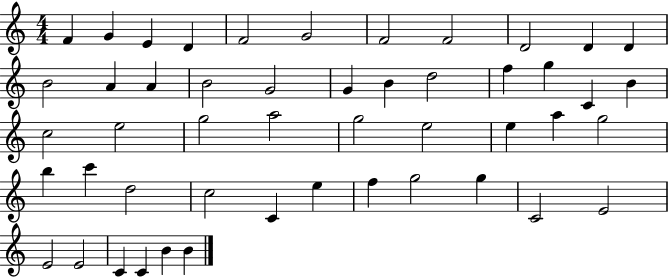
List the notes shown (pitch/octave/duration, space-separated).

F4/q G4/q E4/q D4/q F4/h G4/h F4/h F4/h D4/h D4/q D4/q B4/h A4/q A4/q B4/h G4/h G4/q B4/q D5/h F5/q G5/q C4/q B4/q C5/h E5/h G5/h A5/h G5/h E5/h E5/q A5/q G5/h B5/q C6/q D5/h C5/h C4/q E5/q F5/q G5/h G5/q C4/h E4/h E4/h E4/h C4/q C4/q B4/q B4/q